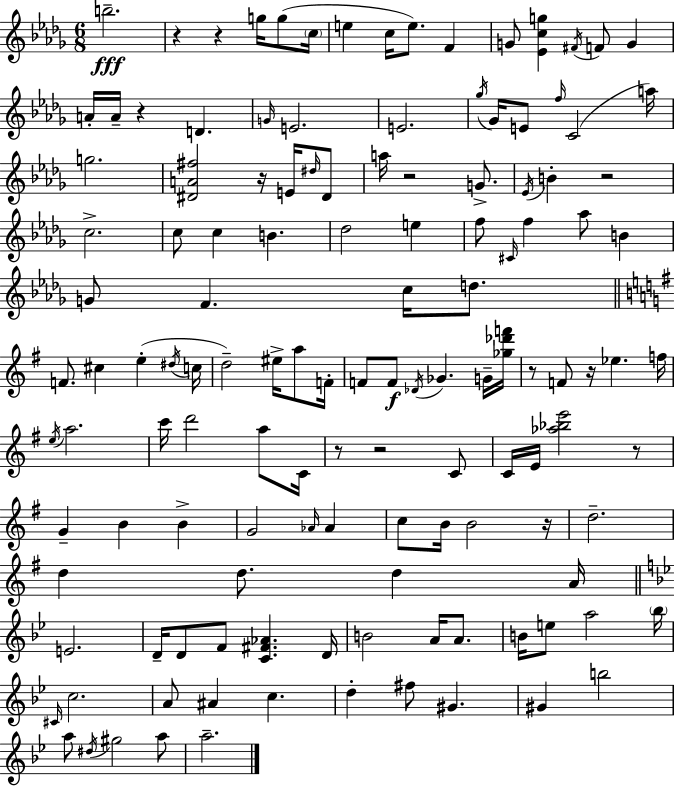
B5/h. R/q R/q G5/s G5/e C5/s E5/q C5/s E5/e. F4/q G4/e [Eb4,C5,G5]/q {F#4/s} F4/e G4/q A4/s A4/s R/q D4/q. {G4/s} E4/h. E4/h. {Gb5/s} Gb4/s E4/e {F5/s} C4/h A5/s G5/h. [D#4,A4,F#5]/h R/s E4/s {D#5/s} D#4/e A5/s R/h G4/e. {Eb4/s} B4/q R/h C5/h. C5/e C5/q B4/q. Db5/h E5/q F5/e {C#4/s} F5/q Ab5/e B4/q G4/e F4/q. C5/s D5/e. F4/e. C#5/q E5/q {D#5/s} C5/s D5/h E#5/s A5/e F4/s F4/e F4/e {Db4/s} Gb4/q. G4/s [Gb5,Db6,F6]/s R/e F4/e R/s Eb5/q. F5/s {E5/s} A5/h. C6/s D6/h A5/e C4/s R/e R/h C4/e C4/s E4/s [Ab5,Bb5,E6]/h R/e G4/q B4/q B4/q G4/h {Ab4/s} Ab4/q C5/e B4/s B4/h R/s D5/h. D5/q D5/e. D5/q A4/s E4/h. D4/s D4/e F4/e [C4,F#4,Ab4]/q. D4/s B4/h A4/s A4/e. B4/s E5/e A5/h Bb5/s {C#4/s} C5/h. A4/e A#4/q C5/q. D5/q F#5/e G#4/q. G#4/q B5/h A5/e {D#5/s} G#5/h A5/e A5/h.